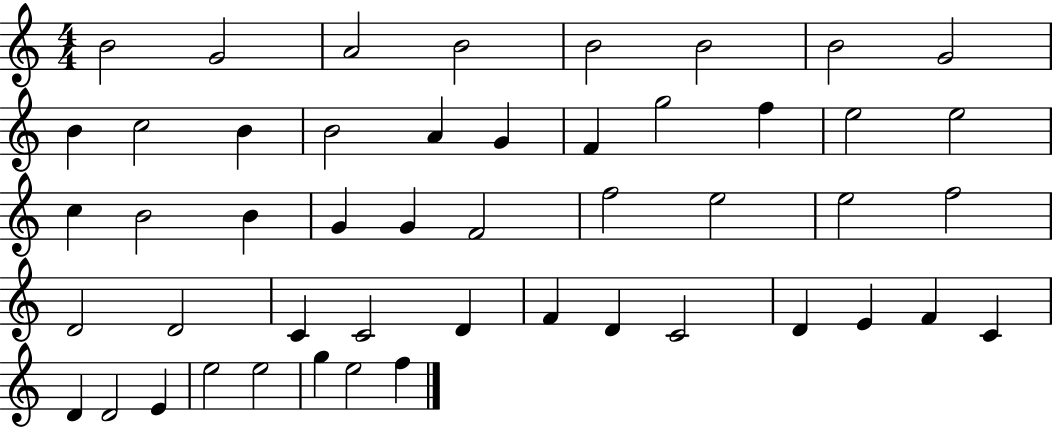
{
  \clef treble
  \numericTimeSignature
  \time 4/4
  \key c \major
  b'2 g'2 | a'2 b'2 | b'2 b'2 | b'2 g'2 | \break b'4 c''2 b'4 | b'2 a'4 g'4 | f'4 g''2 f''4 | e''2 e''2 | \break c''4 b'2 b'4 | g'4 g'4 f'2 | f''2 e''2 | e''2 f''2 | \break d'2 d'2 | c'4 c'2 d'4 | f'4 d'4 c'2 | d'4 e'4 f'4 c'4 | \break d'4 d'2 e'4 | e''2 e''2 | g''4 e''2 f''4 | \bar "|."
}